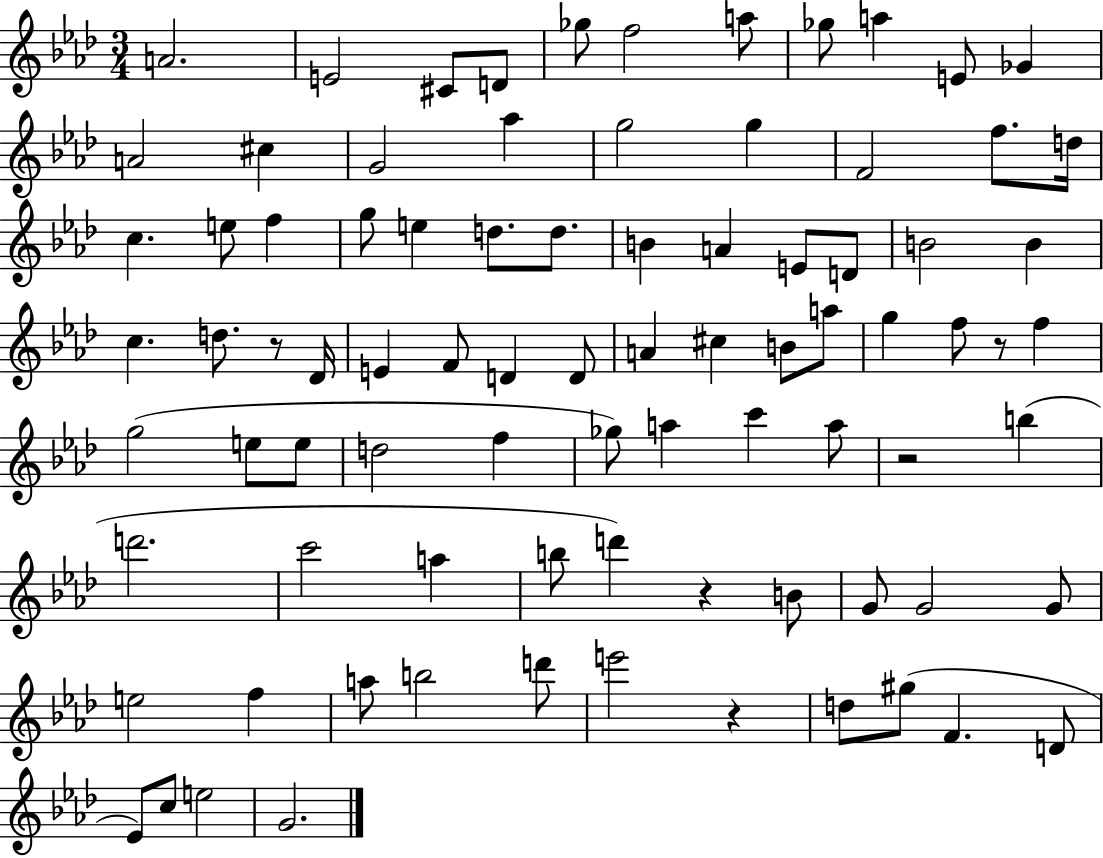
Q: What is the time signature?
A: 3/4